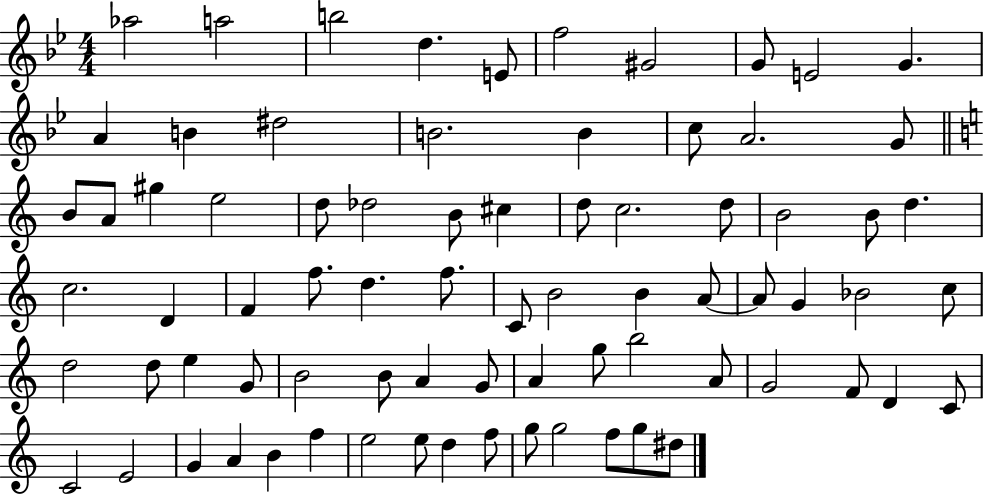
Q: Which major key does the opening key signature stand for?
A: Bb major